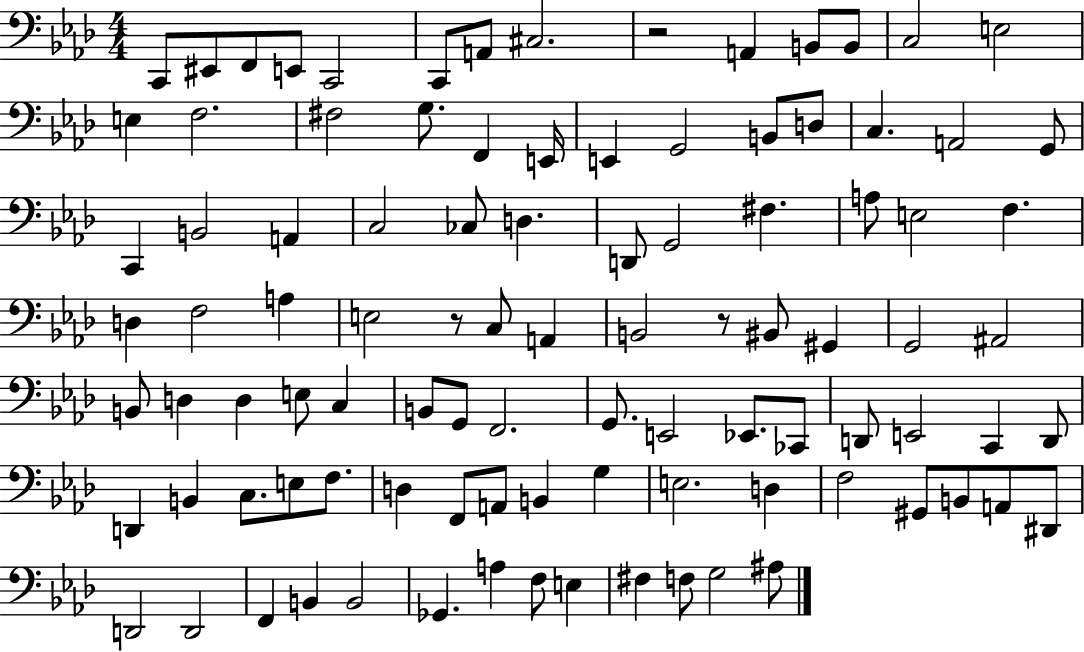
{
  \clef bass
  \numericTimeSignature
  \time 4/4
  \key aes \major
  c,8 eis,8 f,8 e,8 c,2 | c,8 a,8 cis2. | r2 a,4 b,8 b,8 | c2 e2 | \break e4 f2. | fis2 g8. f,4 e,16 | e,4 g,2 b,8 d8 | c4. a,2 g,8 | \break c,4 b,2 a,4 | c2 ces8 d4. | d,8 g,2 fis4. | a8 e2 f4. | \break d4 f2 a4 | e2 r8 c8 a,4 | b,2 r8 bis,8 gis,4 | g,2 ais,2 | \break b,8 d4 d4 e8 c4 | b,8 g,8 f,2. | g,8. e,2 ees,8. ces,8 | d,8 e,2 c,4 d,8 | \break d,4 b,4 c8. e8 f8. | d4 f,8 a,8 b,4 g4 | e2. d4 | f2 gis,8 b,8 a,8 dis,8 | \break d,2 d,2 | f,4 b,4 b,2 | ges,4. a4 f8 e4 | fis4 f8 g2 ais8 | \break \bar "|."
}